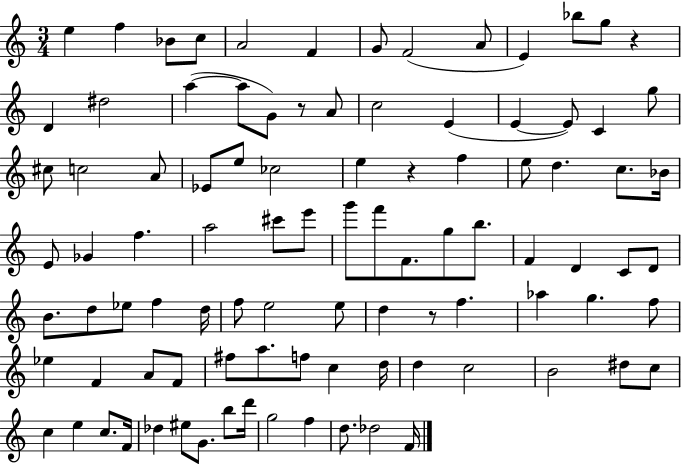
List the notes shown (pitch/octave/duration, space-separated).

E5/q F5/q Bb4/e C5/e A4/h F4/q G4/e F4/h A4/e E4/q Bb5/e G5/e R/q D4/q D#5/h A5/q A5/e G4/e R/e A4/e C5/h E4/q E4/q E4/e C4/q G5/e C#5/e C5/h A4/e Eb4/e E5/e Cb5/h E5/q R/q F5/q E5/e D5/q. C5/e. Bb4/s E4/e Gb4/q F5/q. A5/h C#6/e E6/e G6/e F6/e F4/e. G5/e B5/e. F4/q D4/q C4/e D4/e B4/e. D5/e Eb5/e F5/q D5/s F5/e E5/h E5/e D5/q R/e F5/q. Ab5/q G5/q. F5/e Eb5/q F4/q A4/e F4/e F#5/e A5/e. F5/e C5/q D5/s D5/q C5/h B4/h D#5/e C5/e C5/q E5/q C5/e. F4/s Db5/q E#5/e G4/e. B5/e D6/s G5/h F5/q D5/e. Db5/h F4/s